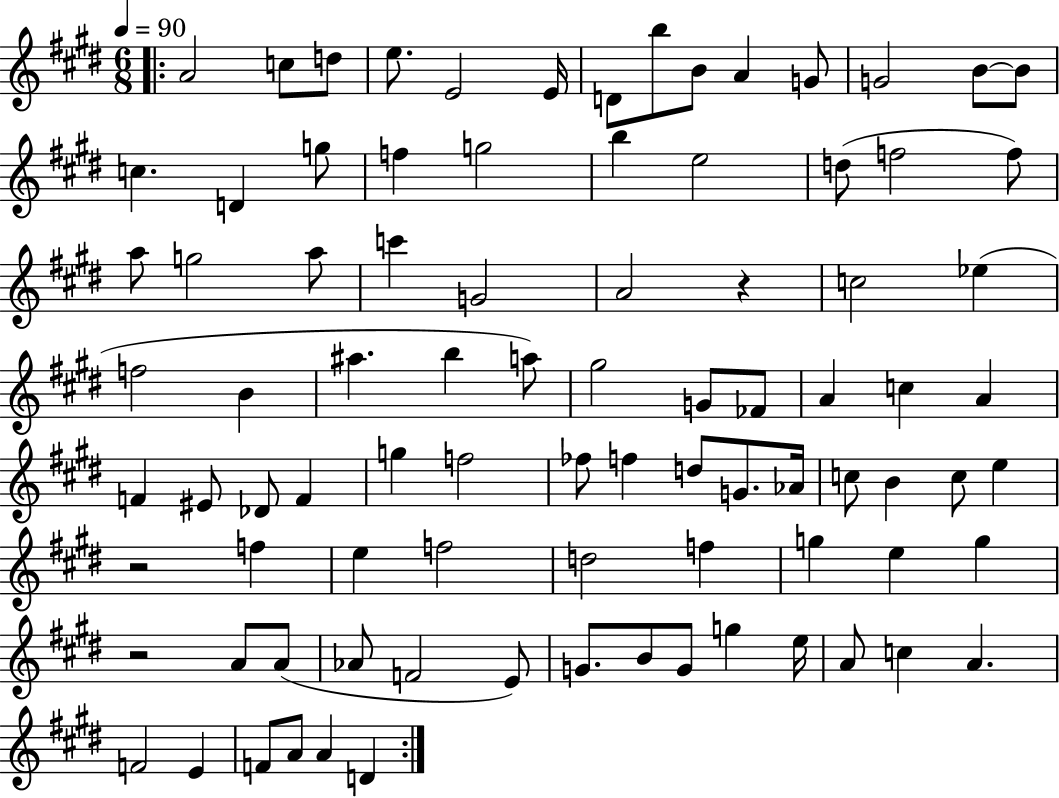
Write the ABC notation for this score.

X:1
T:
M:6/8
L:1/8
Q:1/4=90
K:E
|: A4 =c =d | e3/2 E4 E/2 | =D b B A2 =G | =G4 B- B |
=c3 =D2 =g | =f2 =g4 | b2 e4 | (=d =f4 =f) |
a =g4 a | =c'2 =G4 | A4 z2 | =c4 (_e2 |
=f4 B2 | ^a3 b2 =a) | g4 =G _F | A2 =c2 A2 |
=F2 ^E _D =F2 | =g2 =f4 | _f =f2 =d =G3/2 _A/2 | =c B2 =c e2 |
z4 =f2 | e2 =f4 | =d4 =f2 | =g2 e2 =g2 |
z4 A (A | _A =F4 E) | =G3/2 B =G =g2 e/2 | A =c2 A3 |
=F4 E2 | =F A A2 =D2 :|